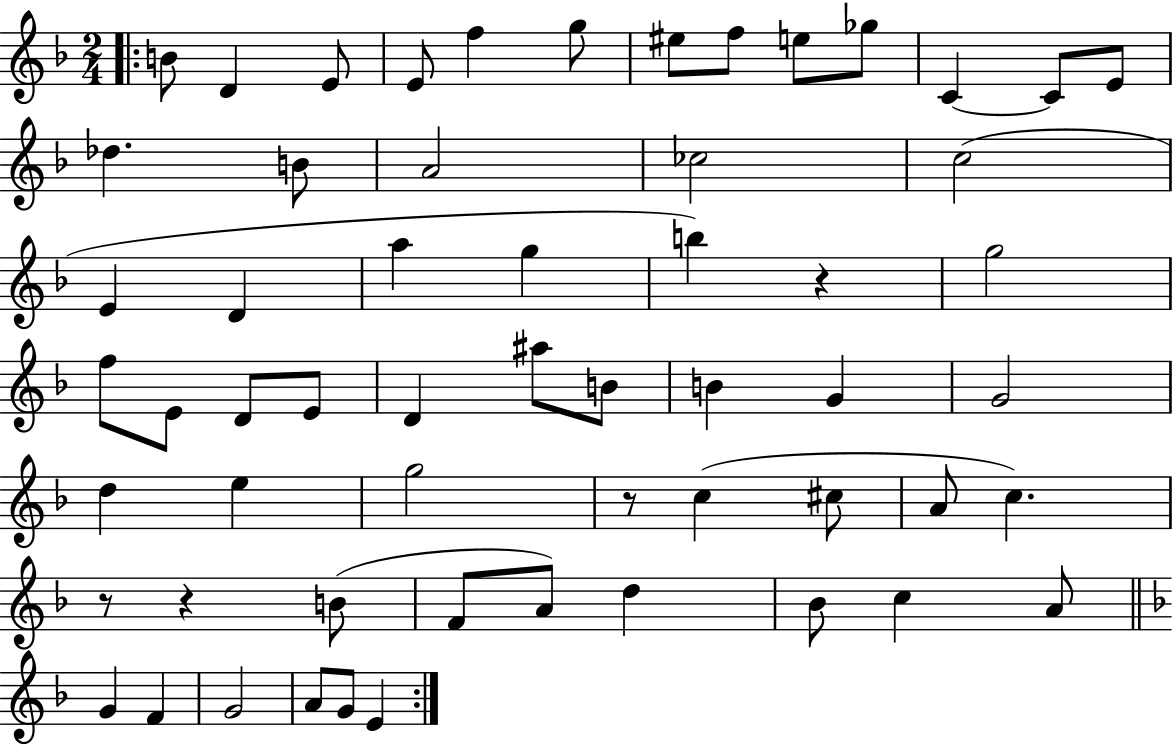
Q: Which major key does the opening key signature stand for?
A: F major